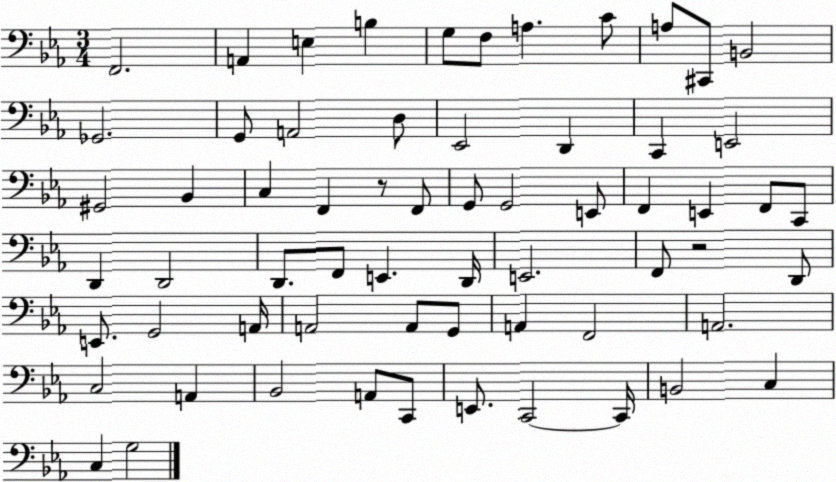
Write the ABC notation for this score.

X:1
T:
M:3/4
L:1/8
K:Eb clef=bass
F,,6 | =A,,2 =E,2 =B,2 | G, F, =A,3 C | =A, ^C,, =B,,4 |
_G,,6 | G,, =A,,4 D, | E,,4 D,,2 | C,,2 =E,,4 |
^G,,4 B,,2 | C,2 F,,2 z F,, | G,, G,,4 =E,, | F,,2 =E,,2 F,, C,, |
D,,2 D,,4 | D,,3/2 F,, =E,,3 D,,/2 | =E,,6 | F,, z4 D,, |
=E,,3/2 G,,4 =A,,/2 | =A,,4 =A,, G,, | =A,,2 F,,4 | =A,,6 |
C,4 =A,,2 | B,,4 =A,, C,, | =E,,3/2 C,,4- C,,/2 | =B,,4 C,2 |
C,2 G,4 |]